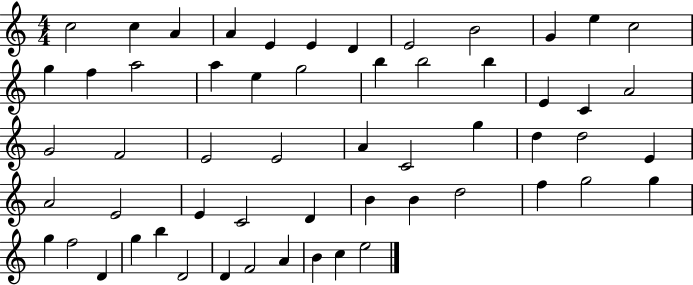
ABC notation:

X:1
T:
M:4/4
L:1/8
K:C
c4 c2 A2 | A2 E2 E2 D2 | E4 B4 | G2 e2 c4 |
g2 f2 a4 | a2 e2 g4 | b2 b4 b2 | E2 C2 A4 |
G4 F4 | E4 E4 | A2 C4 g2 | d2 d4 E2 |
A4 E4 | E2 C4 D2 | B2 B2 d4 | f2 g4 g2 |
g2 f4 D2 | g2 b2 D4 | D2 F4 A2 | B2 c2 e4 |]